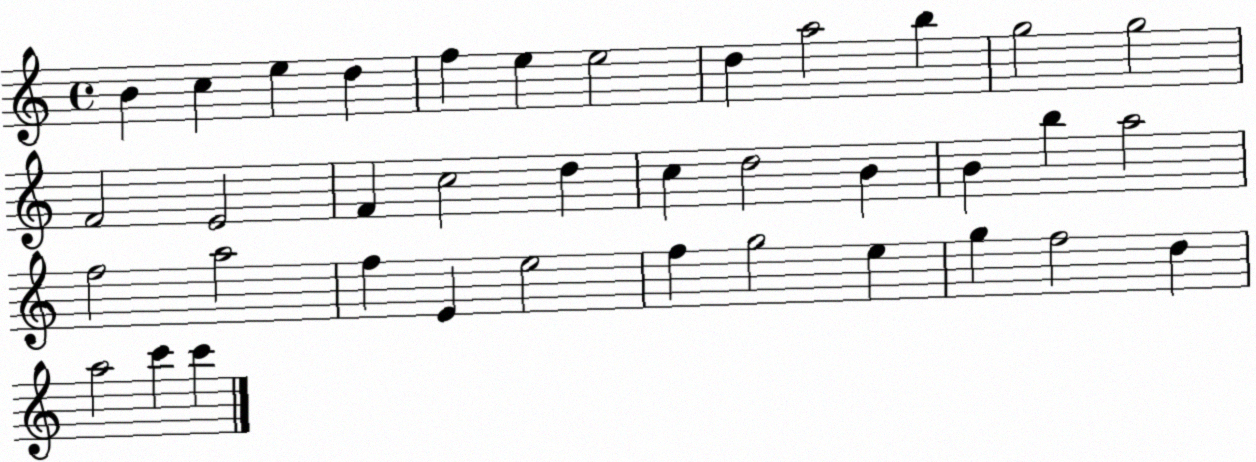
X:1
T:
M:C
L:1/8
K:C
B2 c2 e2 d2 | f2 e2 e4 | d2 a4 b2 | g4 g4 |
F4 E4 | F2 c4 d2 | c2 d4 B2 | B2 b2 a4 |
f4 a4 | f2 E2 e4 | f2 g4 e2 | g2 f4 d2 |
a4 c'2 c'2 |]